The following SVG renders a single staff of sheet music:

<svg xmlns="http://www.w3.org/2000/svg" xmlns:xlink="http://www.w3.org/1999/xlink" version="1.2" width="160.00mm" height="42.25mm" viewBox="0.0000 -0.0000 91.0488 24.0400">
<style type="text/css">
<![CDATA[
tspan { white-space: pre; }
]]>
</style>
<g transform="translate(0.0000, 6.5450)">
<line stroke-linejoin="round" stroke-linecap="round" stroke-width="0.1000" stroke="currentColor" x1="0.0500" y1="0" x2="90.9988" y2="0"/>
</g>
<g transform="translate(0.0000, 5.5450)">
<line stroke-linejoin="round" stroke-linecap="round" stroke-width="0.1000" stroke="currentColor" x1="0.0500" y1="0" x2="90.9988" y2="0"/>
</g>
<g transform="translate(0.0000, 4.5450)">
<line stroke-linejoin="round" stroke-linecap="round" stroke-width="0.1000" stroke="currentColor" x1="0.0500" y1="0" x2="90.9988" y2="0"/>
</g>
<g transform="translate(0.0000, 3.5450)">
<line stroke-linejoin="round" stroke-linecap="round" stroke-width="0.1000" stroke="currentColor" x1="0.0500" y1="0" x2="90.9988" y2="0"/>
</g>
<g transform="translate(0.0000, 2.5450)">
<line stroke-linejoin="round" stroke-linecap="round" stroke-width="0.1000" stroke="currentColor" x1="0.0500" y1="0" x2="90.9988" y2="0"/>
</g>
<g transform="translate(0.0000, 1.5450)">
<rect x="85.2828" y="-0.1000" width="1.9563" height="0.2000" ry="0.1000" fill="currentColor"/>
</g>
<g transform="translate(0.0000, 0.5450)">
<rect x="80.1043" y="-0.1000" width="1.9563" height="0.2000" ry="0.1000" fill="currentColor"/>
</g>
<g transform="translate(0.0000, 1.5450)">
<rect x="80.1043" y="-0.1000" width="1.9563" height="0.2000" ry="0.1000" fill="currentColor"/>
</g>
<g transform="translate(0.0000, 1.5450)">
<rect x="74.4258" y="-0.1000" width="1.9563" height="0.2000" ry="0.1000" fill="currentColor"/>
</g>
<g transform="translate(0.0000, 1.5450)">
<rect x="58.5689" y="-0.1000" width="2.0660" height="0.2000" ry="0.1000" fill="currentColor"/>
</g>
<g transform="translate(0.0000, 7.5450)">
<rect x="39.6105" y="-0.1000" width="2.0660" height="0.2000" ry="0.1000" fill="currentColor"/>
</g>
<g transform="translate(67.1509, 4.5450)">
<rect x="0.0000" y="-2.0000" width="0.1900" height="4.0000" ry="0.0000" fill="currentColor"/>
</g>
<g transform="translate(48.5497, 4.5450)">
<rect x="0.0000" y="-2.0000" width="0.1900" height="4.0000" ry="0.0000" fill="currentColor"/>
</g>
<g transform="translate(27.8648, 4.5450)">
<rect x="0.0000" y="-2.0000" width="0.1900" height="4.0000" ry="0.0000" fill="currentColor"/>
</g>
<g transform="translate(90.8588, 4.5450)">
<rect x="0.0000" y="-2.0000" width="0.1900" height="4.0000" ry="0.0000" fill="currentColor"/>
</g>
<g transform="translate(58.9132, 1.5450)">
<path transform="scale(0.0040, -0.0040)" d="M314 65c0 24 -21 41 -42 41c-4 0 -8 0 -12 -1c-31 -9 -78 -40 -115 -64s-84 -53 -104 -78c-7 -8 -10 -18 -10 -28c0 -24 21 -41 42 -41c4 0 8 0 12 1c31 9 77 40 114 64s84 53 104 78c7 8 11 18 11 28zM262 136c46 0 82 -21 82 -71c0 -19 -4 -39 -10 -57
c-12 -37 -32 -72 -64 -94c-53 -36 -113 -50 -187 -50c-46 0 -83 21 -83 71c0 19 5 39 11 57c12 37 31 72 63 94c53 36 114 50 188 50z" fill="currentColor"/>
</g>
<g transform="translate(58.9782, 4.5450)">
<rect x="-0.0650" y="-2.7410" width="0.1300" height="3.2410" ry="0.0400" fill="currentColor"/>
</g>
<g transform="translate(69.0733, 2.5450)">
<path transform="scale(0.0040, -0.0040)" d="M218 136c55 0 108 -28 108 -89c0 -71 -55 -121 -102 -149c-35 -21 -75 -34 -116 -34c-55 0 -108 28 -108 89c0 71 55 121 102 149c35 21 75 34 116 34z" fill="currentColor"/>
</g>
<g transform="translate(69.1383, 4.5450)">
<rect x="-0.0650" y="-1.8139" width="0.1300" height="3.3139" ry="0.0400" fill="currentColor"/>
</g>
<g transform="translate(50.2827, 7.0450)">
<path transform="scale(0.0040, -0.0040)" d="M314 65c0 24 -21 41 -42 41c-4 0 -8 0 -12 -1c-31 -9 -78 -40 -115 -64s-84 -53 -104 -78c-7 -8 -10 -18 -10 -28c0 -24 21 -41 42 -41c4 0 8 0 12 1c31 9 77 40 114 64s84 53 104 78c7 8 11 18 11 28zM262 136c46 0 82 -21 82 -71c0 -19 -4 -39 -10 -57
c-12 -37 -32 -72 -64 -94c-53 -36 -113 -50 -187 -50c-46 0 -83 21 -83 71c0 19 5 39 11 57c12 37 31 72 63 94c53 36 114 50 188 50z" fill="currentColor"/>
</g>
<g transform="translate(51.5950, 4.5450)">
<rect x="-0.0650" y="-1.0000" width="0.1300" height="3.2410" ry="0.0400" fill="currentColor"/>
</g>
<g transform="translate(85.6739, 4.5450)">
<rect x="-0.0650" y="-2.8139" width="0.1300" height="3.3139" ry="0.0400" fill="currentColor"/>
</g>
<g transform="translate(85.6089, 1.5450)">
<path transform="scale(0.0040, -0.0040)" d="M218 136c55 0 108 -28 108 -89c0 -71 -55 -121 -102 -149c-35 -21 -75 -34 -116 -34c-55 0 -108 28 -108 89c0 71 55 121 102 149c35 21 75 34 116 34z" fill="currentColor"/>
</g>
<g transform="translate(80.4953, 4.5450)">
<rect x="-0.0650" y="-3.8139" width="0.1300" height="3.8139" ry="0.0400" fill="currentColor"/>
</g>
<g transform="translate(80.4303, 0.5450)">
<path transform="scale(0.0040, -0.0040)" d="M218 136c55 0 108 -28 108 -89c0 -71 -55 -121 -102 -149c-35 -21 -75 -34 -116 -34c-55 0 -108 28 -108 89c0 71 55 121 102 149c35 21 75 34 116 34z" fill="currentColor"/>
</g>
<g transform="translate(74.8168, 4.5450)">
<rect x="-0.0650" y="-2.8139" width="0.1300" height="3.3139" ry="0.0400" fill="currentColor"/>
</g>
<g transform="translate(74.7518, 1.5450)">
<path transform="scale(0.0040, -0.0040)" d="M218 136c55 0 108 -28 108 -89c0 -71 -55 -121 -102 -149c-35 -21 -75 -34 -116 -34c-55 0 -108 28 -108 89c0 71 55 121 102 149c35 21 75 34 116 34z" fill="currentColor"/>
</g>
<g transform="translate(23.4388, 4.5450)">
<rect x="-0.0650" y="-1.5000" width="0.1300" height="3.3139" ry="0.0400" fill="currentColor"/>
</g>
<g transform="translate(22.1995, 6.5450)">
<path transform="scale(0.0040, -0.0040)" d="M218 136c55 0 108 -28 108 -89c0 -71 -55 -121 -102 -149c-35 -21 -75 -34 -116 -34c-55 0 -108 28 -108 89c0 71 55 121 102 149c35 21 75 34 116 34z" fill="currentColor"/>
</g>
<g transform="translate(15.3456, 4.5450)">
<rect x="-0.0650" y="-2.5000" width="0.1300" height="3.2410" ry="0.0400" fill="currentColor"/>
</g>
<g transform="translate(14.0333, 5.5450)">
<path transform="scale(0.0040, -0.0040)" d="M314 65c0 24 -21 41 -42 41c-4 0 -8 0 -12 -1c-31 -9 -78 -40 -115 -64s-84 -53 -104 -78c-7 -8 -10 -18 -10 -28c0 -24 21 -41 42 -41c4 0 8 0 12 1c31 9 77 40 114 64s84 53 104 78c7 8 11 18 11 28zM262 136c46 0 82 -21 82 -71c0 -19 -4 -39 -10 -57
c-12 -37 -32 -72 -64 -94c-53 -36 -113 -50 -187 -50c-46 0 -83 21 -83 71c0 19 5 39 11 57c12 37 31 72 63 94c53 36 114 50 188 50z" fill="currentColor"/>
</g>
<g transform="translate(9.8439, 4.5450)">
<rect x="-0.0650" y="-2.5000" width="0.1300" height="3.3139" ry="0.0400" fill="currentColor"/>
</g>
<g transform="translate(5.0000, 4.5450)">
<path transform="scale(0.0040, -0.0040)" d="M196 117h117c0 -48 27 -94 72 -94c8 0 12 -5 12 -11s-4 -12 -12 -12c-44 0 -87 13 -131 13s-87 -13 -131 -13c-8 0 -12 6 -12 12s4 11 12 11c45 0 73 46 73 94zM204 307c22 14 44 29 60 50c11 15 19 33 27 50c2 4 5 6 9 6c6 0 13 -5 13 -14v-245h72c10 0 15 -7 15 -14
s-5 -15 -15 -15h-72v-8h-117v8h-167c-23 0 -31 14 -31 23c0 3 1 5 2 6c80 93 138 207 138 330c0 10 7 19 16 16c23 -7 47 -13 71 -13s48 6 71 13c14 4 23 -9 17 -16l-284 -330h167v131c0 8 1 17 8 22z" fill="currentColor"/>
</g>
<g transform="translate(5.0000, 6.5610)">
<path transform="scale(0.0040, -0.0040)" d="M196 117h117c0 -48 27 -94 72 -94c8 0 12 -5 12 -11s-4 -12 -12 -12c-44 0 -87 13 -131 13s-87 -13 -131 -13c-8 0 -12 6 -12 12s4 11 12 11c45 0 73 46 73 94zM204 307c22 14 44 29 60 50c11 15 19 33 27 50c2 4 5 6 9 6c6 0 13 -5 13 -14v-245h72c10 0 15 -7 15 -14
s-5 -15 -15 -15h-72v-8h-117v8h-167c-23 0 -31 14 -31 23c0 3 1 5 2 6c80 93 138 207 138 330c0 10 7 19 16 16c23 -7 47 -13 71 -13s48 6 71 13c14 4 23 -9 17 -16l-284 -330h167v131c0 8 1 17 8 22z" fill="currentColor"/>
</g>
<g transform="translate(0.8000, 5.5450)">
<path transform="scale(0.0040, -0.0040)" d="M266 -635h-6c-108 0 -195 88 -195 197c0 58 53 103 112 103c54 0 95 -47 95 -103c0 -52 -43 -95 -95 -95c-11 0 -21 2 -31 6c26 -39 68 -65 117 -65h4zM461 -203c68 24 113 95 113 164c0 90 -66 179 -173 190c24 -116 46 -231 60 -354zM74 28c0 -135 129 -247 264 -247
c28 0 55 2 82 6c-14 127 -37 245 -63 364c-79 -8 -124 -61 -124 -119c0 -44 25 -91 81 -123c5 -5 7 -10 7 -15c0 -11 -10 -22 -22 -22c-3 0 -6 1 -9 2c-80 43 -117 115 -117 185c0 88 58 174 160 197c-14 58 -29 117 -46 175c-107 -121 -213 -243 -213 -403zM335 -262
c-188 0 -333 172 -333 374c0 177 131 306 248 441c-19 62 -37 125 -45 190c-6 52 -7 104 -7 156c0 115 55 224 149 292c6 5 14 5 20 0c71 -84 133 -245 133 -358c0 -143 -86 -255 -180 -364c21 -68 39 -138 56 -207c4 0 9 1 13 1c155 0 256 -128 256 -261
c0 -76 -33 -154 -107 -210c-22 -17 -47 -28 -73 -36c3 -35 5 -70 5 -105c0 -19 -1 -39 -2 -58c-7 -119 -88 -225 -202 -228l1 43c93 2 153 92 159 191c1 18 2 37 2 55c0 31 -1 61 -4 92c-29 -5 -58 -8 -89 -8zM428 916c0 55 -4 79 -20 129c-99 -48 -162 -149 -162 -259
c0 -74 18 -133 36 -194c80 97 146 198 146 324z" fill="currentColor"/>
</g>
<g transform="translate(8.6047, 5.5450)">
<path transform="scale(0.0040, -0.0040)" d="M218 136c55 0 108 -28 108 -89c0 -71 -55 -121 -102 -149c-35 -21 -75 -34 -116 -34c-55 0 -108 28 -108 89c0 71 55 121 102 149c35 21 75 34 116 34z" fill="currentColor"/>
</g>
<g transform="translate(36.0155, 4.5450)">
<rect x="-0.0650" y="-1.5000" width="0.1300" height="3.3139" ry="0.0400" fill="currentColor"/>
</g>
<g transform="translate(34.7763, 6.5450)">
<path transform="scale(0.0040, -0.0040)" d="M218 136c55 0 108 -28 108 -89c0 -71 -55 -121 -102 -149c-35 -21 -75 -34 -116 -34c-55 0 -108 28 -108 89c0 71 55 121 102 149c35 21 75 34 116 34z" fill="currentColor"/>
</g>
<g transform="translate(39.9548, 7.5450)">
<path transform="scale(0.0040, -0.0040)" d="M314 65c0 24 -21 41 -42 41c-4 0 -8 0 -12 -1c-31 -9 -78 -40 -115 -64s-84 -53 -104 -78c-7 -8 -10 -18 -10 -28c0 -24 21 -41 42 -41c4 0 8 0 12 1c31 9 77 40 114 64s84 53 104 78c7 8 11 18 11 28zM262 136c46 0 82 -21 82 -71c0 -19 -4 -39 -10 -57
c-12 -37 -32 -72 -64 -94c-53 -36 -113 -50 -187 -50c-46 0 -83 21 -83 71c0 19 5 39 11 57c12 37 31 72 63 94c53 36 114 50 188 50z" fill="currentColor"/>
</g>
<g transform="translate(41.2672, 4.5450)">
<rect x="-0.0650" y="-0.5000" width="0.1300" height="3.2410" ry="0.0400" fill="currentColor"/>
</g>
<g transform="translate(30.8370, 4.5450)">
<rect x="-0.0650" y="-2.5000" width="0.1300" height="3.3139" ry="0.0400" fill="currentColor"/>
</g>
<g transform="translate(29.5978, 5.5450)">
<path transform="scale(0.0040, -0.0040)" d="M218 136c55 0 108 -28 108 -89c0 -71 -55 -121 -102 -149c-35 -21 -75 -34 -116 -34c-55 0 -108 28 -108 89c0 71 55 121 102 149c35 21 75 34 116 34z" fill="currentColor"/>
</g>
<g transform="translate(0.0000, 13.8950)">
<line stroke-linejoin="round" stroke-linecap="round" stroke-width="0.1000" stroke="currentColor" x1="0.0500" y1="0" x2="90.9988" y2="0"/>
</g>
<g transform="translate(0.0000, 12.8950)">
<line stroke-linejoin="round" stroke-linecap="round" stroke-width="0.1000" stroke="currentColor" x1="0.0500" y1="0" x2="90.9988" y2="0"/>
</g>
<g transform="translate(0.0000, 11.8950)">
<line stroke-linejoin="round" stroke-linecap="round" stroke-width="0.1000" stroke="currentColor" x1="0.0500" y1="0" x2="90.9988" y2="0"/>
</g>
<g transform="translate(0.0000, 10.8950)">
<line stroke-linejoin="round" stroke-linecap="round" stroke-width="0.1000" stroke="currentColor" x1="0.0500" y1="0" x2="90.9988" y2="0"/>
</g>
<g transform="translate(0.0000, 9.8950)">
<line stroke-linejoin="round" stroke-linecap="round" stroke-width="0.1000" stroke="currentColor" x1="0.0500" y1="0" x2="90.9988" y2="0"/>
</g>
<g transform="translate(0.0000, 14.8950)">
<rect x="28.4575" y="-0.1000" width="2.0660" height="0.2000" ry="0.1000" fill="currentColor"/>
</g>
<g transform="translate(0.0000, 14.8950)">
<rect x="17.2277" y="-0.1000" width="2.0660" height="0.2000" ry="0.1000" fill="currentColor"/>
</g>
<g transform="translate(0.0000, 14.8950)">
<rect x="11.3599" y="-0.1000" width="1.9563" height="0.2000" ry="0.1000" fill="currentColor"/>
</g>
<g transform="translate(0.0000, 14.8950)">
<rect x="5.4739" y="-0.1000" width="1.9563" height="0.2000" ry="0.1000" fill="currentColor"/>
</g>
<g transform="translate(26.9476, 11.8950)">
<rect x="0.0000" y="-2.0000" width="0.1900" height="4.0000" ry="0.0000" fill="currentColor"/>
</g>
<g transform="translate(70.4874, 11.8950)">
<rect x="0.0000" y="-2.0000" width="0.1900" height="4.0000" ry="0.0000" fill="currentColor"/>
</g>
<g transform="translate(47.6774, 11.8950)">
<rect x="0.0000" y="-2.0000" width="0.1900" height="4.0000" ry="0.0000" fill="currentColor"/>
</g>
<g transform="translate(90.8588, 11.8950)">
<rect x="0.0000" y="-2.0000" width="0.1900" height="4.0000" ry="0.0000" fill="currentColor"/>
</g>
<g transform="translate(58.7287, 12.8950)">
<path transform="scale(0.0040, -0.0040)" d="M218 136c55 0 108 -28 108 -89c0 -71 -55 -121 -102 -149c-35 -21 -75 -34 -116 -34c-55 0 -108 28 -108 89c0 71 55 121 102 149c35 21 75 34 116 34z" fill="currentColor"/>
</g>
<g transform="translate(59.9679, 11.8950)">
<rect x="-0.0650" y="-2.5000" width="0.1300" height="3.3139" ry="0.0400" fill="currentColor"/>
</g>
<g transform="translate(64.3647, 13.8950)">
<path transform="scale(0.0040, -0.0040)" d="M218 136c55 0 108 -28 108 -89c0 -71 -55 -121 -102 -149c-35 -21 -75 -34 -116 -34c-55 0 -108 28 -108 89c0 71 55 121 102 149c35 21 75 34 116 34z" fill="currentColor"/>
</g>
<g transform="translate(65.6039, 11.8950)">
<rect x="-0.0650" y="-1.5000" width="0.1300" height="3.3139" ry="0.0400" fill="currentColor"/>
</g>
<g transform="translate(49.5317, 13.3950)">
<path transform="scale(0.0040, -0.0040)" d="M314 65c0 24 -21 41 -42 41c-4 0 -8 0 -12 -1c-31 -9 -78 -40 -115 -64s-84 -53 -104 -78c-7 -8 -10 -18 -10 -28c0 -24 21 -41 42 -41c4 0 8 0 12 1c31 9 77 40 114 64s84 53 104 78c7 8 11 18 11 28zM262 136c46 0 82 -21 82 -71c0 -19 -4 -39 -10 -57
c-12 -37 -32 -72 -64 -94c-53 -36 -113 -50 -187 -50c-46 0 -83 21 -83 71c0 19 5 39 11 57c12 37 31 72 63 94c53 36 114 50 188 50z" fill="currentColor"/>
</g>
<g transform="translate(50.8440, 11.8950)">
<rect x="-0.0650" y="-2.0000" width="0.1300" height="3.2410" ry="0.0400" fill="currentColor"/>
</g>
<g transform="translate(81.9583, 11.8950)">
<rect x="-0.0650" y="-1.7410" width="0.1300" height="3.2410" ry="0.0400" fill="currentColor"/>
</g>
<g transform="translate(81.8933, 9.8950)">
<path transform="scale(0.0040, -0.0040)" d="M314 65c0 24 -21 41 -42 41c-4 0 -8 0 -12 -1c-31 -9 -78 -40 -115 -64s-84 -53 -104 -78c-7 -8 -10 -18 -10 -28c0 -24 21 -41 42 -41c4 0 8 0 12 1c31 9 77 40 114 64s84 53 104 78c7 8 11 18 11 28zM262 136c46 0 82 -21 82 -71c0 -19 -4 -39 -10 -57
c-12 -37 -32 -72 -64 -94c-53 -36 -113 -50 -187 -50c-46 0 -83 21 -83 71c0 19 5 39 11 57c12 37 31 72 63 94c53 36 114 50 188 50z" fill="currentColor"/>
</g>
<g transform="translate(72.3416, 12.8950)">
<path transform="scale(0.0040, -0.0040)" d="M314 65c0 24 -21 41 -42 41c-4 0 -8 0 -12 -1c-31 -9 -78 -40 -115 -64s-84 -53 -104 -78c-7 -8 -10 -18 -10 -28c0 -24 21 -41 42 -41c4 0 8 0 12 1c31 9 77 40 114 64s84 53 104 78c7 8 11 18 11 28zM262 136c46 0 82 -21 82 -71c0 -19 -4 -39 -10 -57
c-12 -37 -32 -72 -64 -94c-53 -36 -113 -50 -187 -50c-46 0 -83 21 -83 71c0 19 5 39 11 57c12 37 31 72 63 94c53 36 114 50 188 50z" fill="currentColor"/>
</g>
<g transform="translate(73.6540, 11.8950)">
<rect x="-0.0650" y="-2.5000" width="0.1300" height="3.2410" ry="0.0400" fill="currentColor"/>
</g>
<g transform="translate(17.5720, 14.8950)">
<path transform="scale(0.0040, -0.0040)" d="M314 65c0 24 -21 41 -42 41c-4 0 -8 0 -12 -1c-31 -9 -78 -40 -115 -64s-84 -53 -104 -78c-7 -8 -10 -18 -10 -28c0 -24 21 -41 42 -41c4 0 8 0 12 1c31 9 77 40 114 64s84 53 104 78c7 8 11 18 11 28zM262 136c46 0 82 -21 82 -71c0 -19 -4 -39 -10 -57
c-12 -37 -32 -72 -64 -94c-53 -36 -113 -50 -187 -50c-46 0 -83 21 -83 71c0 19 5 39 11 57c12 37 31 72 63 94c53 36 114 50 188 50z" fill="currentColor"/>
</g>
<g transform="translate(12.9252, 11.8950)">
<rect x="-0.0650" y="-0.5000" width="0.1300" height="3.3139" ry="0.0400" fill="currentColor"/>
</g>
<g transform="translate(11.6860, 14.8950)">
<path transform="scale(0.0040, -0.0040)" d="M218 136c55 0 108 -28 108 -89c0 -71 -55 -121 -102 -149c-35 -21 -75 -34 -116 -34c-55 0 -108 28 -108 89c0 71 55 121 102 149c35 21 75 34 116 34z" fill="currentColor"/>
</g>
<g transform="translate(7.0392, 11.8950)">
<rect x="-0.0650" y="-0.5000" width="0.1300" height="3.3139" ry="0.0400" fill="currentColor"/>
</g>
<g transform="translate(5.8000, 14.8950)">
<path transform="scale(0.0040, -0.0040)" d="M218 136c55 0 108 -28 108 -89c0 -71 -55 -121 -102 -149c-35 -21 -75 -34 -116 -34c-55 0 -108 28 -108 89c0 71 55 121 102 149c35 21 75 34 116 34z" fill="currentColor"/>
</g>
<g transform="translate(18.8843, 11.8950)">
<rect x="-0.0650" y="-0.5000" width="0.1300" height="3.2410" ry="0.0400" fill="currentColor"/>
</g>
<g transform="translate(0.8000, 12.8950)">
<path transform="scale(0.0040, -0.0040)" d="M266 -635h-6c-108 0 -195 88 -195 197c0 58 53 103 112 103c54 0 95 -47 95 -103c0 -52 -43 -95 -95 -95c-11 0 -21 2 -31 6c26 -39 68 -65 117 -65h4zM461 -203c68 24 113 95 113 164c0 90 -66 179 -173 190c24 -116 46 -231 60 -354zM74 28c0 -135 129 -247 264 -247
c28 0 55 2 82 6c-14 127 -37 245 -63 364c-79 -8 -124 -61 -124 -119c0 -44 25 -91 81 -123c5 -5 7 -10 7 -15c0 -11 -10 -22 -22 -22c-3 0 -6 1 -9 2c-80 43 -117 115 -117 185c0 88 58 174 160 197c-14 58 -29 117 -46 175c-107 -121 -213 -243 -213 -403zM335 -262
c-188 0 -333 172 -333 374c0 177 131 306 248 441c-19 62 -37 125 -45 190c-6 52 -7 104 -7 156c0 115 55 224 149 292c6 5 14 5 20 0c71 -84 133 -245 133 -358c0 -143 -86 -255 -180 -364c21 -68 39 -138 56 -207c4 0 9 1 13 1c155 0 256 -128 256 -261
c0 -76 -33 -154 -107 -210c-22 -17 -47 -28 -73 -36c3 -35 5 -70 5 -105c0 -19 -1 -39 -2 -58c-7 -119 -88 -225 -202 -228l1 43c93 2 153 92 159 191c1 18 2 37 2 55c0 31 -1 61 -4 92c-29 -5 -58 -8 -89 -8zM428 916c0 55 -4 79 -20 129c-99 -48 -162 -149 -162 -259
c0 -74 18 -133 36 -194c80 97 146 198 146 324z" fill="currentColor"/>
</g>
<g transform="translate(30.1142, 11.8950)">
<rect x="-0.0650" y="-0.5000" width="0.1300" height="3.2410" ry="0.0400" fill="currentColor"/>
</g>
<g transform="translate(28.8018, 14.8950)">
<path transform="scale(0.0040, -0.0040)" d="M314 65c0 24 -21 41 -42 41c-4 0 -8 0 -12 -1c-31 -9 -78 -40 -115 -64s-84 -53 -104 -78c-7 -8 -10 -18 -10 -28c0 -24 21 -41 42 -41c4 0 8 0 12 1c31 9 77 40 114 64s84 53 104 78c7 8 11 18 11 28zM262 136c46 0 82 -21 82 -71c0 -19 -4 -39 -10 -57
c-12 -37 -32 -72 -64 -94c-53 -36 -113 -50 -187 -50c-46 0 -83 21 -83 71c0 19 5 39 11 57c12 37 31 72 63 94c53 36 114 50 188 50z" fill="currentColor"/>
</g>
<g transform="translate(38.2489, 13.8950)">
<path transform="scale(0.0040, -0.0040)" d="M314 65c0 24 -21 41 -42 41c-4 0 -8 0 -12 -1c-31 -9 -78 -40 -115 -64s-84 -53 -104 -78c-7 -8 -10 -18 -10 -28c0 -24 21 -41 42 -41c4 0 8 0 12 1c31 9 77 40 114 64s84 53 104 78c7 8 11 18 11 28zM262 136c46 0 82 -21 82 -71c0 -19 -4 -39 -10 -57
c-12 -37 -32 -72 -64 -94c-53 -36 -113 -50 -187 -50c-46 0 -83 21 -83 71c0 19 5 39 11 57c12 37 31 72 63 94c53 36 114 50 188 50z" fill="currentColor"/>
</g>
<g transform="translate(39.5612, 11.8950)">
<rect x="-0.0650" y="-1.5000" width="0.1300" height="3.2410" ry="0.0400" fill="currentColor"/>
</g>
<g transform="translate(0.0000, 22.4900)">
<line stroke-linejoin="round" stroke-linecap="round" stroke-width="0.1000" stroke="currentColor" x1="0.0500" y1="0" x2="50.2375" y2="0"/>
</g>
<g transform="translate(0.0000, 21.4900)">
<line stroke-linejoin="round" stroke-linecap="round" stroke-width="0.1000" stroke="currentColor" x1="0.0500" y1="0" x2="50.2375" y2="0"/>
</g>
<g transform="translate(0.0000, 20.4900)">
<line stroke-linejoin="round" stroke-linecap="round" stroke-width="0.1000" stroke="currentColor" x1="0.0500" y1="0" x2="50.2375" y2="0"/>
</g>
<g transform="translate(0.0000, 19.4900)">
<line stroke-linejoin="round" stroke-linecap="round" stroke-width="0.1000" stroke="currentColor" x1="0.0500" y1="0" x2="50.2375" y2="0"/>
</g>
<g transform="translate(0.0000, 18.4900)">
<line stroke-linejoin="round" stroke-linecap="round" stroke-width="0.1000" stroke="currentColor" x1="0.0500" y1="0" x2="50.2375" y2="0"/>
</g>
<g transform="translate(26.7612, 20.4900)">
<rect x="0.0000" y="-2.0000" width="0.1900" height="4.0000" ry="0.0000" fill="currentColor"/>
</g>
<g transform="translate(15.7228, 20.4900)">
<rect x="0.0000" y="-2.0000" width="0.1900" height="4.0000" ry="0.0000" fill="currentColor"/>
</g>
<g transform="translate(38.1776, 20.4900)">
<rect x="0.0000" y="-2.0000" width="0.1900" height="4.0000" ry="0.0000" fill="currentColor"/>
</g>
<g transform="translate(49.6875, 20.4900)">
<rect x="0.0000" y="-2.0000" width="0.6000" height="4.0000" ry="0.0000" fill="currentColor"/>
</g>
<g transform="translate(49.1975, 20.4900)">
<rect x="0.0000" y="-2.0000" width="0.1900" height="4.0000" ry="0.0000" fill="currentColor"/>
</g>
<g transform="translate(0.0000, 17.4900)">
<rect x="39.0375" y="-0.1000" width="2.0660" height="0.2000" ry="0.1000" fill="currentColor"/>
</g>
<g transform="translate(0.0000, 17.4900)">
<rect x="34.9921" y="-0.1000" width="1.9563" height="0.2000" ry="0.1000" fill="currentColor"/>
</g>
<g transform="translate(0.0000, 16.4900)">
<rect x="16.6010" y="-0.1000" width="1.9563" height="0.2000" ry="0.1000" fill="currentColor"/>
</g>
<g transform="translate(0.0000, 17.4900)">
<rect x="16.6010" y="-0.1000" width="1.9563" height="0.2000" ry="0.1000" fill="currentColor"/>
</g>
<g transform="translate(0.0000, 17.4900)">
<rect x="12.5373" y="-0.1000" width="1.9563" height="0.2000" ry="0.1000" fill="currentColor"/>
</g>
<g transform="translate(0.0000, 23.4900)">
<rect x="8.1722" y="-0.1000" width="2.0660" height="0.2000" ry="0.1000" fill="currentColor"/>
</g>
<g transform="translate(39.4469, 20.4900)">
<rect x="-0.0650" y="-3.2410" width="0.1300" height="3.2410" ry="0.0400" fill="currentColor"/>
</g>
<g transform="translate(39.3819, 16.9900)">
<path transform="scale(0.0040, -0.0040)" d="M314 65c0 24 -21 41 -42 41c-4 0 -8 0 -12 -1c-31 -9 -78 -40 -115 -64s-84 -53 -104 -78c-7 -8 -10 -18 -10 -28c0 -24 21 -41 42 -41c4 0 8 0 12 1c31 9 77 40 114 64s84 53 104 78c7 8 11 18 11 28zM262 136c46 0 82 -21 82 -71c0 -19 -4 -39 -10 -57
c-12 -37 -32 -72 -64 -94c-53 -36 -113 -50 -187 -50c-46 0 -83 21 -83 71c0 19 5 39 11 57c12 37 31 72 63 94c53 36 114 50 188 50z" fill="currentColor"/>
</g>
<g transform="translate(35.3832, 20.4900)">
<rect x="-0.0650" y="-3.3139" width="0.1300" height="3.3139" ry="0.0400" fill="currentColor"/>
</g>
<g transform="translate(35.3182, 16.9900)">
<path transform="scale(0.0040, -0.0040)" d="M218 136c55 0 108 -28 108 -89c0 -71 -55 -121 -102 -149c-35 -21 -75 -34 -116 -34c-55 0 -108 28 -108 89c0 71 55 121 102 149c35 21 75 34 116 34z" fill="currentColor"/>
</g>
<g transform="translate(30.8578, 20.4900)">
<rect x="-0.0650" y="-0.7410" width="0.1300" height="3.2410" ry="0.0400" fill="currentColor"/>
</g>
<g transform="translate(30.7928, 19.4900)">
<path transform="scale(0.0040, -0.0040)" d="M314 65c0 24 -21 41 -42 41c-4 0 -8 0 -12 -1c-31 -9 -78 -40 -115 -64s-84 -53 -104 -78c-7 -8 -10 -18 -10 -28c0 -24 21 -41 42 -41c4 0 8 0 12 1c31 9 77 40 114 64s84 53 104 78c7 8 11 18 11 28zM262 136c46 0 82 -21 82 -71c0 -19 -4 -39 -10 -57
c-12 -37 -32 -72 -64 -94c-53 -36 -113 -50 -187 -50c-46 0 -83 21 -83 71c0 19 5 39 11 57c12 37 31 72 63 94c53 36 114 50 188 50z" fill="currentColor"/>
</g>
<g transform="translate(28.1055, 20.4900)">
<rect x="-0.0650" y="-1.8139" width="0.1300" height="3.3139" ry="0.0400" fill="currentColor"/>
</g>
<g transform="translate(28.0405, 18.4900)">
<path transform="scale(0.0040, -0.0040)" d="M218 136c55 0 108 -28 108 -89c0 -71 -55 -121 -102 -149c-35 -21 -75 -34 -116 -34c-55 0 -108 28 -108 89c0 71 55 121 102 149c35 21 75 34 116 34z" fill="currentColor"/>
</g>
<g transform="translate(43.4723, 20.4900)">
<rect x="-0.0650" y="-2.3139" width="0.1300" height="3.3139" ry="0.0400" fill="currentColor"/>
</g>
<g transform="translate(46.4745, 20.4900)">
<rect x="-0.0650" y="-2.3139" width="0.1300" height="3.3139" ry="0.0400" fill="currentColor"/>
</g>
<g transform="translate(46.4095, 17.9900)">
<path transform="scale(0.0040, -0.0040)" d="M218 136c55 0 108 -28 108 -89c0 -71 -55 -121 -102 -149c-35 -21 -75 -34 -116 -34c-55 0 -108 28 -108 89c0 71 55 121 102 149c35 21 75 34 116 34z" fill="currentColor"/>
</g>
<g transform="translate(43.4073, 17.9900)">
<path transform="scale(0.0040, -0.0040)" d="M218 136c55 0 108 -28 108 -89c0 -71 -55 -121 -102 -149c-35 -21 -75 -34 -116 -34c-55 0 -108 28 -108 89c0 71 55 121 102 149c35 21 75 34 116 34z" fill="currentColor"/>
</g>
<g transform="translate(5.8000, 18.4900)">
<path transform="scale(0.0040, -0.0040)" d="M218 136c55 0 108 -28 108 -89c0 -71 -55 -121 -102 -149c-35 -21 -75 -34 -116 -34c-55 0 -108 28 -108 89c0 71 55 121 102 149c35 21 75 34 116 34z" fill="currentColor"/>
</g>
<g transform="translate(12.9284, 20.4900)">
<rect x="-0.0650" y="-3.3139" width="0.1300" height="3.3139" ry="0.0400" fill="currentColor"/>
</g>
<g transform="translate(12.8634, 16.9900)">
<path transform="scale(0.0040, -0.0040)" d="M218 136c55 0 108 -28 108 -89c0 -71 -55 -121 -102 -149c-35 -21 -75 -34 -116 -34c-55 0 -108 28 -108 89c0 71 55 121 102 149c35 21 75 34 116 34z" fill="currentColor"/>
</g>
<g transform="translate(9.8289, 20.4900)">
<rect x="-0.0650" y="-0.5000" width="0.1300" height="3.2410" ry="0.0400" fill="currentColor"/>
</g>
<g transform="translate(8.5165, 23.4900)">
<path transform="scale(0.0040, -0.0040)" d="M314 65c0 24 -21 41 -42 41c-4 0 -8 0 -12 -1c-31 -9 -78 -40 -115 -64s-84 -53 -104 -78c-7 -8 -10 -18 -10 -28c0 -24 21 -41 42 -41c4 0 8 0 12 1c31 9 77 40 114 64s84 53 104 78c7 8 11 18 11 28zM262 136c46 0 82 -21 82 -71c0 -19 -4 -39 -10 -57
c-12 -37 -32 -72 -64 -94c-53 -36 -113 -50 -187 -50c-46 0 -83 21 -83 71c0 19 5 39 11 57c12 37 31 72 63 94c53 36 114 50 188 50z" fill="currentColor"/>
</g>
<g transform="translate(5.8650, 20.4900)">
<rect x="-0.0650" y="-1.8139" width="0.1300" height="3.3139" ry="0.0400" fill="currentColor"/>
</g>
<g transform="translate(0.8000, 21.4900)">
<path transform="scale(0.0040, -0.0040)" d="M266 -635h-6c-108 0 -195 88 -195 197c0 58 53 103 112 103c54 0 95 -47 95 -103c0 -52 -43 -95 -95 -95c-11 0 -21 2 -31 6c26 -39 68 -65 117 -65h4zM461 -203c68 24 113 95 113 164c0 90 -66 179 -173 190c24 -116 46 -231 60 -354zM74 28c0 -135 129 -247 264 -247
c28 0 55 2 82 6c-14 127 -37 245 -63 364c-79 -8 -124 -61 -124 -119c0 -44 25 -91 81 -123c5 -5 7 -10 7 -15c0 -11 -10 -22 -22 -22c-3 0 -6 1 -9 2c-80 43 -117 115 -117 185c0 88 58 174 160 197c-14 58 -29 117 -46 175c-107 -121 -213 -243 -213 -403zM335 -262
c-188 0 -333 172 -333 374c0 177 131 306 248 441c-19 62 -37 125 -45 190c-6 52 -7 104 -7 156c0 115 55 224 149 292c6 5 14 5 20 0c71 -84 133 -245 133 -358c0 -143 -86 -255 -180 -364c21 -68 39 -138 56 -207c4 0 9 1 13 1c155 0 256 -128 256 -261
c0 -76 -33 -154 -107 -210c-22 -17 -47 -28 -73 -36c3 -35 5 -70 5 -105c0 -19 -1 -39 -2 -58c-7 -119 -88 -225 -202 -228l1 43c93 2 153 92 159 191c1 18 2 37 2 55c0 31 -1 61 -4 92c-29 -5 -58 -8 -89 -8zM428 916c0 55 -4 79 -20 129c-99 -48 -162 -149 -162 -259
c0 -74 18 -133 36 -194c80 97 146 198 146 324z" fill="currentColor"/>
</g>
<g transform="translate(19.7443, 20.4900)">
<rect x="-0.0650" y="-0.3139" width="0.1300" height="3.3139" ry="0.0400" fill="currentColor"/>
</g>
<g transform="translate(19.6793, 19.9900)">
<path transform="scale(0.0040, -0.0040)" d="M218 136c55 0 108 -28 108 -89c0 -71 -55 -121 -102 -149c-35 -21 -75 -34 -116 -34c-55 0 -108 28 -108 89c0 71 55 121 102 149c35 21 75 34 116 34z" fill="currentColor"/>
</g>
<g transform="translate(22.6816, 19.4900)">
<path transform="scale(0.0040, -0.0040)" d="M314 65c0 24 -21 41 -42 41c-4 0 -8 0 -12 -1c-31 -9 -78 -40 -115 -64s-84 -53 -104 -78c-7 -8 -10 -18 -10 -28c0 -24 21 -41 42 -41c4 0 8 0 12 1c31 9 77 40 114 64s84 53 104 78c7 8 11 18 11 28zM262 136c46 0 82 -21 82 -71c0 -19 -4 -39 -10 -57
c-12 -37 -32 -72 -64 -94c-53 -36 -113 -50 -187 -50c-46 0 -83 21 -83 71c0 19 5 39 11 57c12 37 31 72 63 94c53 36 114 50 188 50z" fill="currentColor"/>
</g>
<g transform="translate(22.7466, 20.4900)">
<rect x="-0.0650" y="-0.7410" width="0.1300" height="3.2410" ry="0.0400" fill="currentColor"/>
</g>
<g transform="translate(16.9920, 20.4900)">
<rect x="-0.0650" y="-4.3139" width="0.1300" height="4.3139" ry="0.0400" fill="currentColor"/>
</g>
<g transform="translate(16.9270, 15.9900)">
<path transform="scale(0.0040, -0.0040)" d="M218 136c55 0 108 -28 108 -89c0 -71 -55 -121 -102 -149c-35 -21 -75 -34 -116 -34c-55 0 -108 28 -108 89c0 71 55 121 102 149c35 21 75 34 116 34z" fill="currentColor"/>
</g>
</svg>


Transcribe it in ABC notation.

X:1
T:
M:4/4
L:1/8
K:C
G2 G4 E2 | G2 E2 C4 | D4 a4 | f2 a2 c'2 a2 |
C2 C2 C4 | C4 E4 | F4 G2 E2 | G4 f4 |
f2 C4 b2 | d'2 c2 d4 | f2 d4 b2 | b4 g2 g2 |]